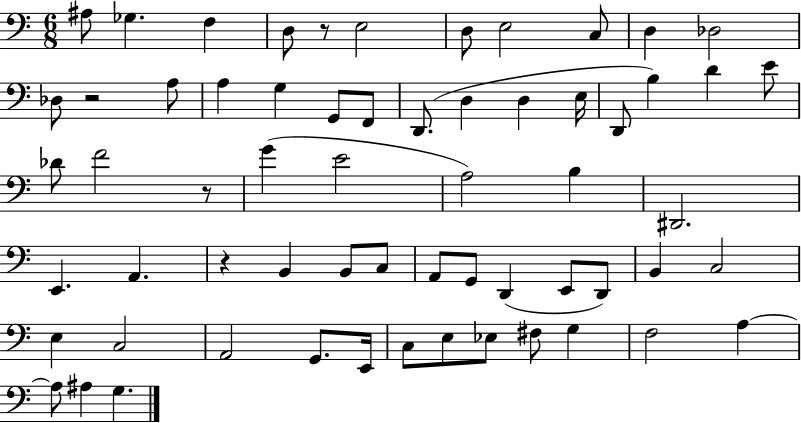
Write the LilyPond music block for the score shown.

{
  \clef bass
  \numericTimeSignature
  \time 6/8
  \key c \major
  ais8 ges4. f4 | d8 r8 e2 | d8 e2 c8 | d4 des2 | \break des8 r2 a8 | a4 g4 g,8 f,8 | d,8.( d4 d4 e16 | d,8 b4) d'4 e'8 | \break des'8 f'2 r8 | g'4( e'2 | a2) b4 | dis,2. | \break e,4. a,4. | r4 b,4 b,8 c8 | a,8 g,8 d,4( e,8 d,8) | b,4 c2 | \break e4 c2 | a,2 g,8. e,16 | c8 e8 ees8 fis8 g4 | f2 a4~ | \break a8 ais4 g4. | \bar "|."
}